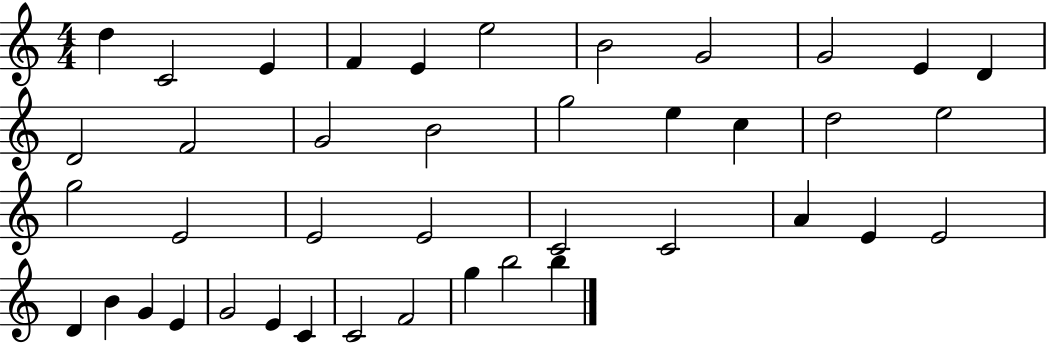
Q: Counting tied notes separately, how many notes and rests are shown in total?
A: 41